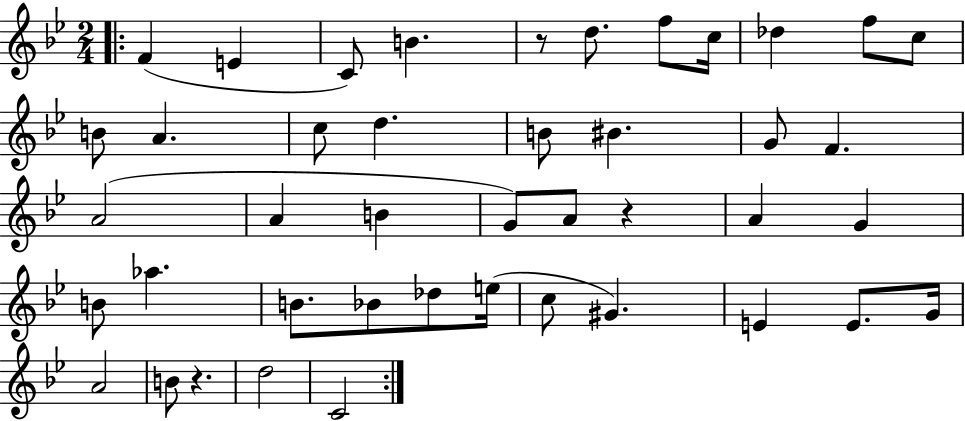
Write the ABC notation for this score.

X:1
T:
M:2/4
L:1/8
K:Bb
|: (F2 =E2 | C) =B3 | z d3/2 f c/2 | _d2 f c |
=B A3 | c d3 | =B ^B3 | G F3 |
(A4 | A2 =B2 | G) A z2 | A2 G2 |
=B _a3 | =B3/2 _B _d (=e/2 | c ^G3) | =E2 =E3/2 G/2 |
A4 | =B z3 | d4 | C4 :|